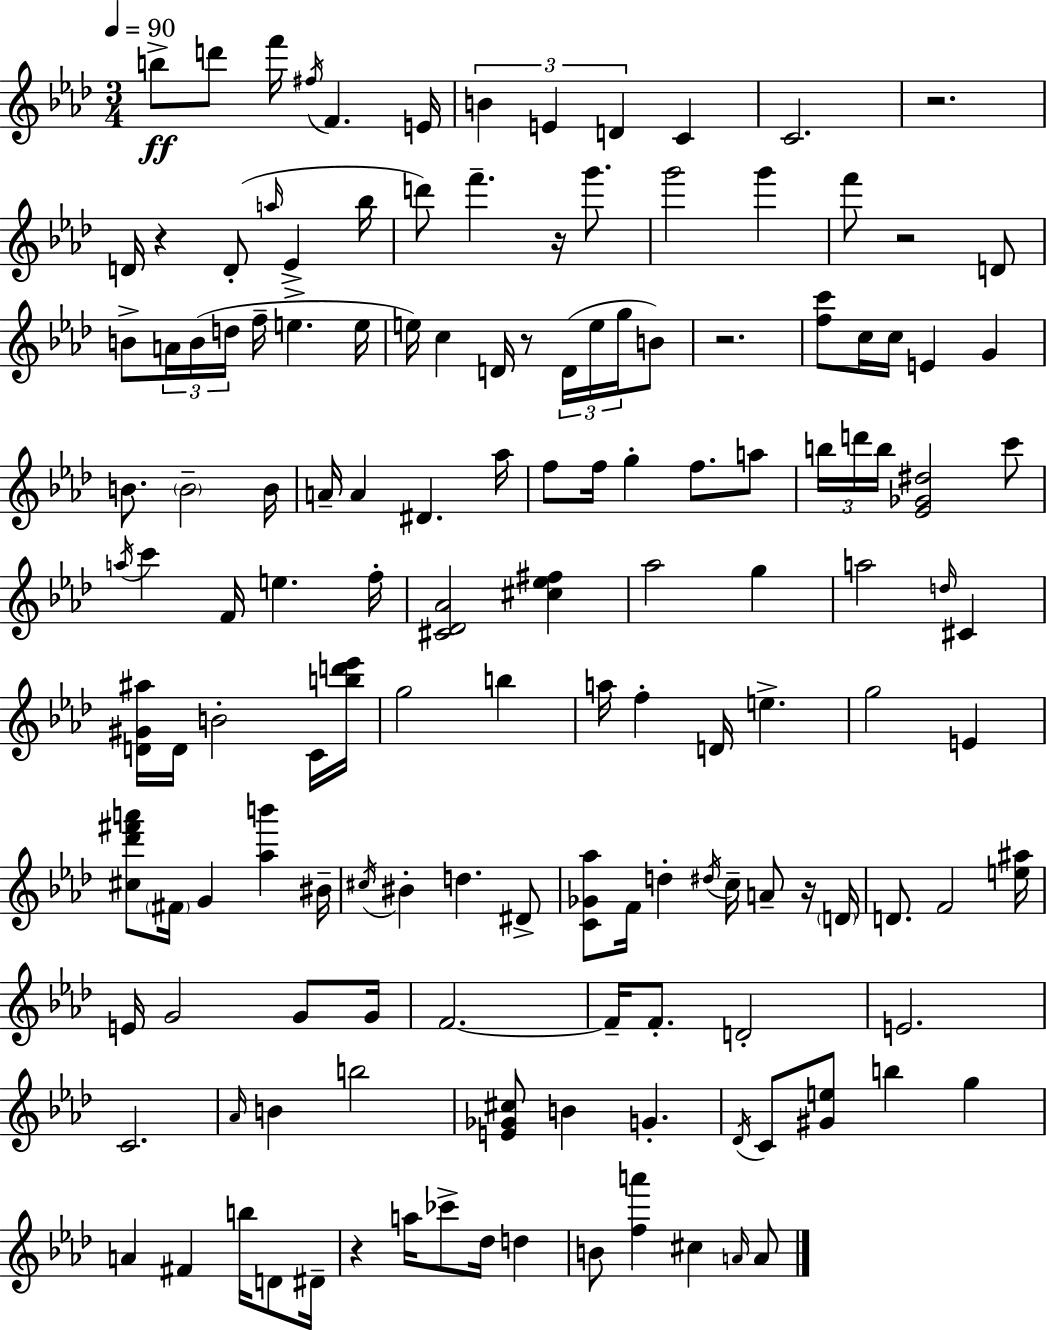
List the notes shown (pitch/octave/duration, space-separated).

B5/e D6/e F6/s {F#5/s} F4/q. E4/s 3(B4/q E4/q D4/q) C4/q C4/h. R/h. D4/s R/q D4/e {A5/s} Eb4/q Bb5/s D6/e F6/q. R/s G6/e. G6/h G6/q F6/e R/h D4/e B4/e 3(A4/s B4/s D5/s) F5/s E5/q. E5/s E5/s C5/q D4/s R/e 3(D4/s E5/s G5/s) B4/e R/h. [F5,C6]/e C5/s C5/s E4/q G4/q B4/e. B4/h B4/s A4/s A4/q D#4/q. Ab5/s F5/e F5/s G5/q F5/e. A5/e 3(B5/s D6/s B5/s) [Eb4,Gb4,D#5]/h C6/e {A5/s} C6/q F4/s E5/q. F5/s [C#4,Db4,Ab4]/h [C#5,Eb5,F#5]/q Ab5/h G5/q A5/h {D5/s} C#4/q [D4,G#4,A#5]/s D4/s B4/h C4/s [B5,D6,Eb6]/s G5/h B5/q A5/s F5/q D4/s E5/q. G5/h E4/q [C#5,Db6,F#6,A6]/e F#4/s G4/q [Ab5,B6]/q B#4/s {C#5/s} B#4/q D5/q. D#4/e [C4,Gb4,Ab5]/e F4/s D5/q {D#5/s} C5/s A4/e R/s D4/s D4/e. F4/h [E5,A#5]/s E4/s G4/h G4/e G4/s F4/h. F4/s F4/e. D4/h E4/h. C4/h. {Ab4/s} B4/q B5/h [E4,Gb4,C#5]/e B4/q G4/q. {Db4/s} C4/e [G#4,E5]/e B5/q G5/q A4/q F#4/q B5/s D4/e D#4/s R/q A5/s Cb6/e Db5/s D5/q B4/e [F5,A6]/q C#5/q {A4/s} A4/e